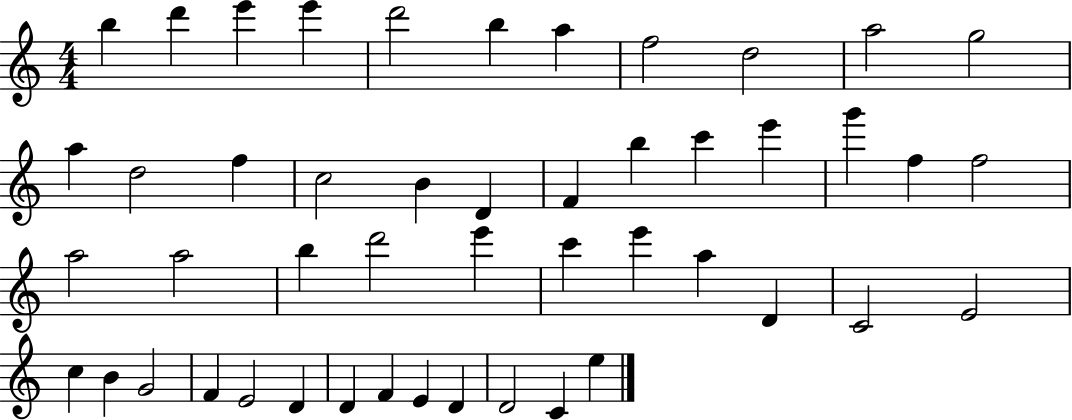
{
  \clef treble
  \numericTimeSignature
  \time 4/4
  \key c \major
  b''4 d'''4 e'''4 e'''4 | d'''2 b''4 a''4 | f''2 d''2 | a''2 g''2 | \break a''4 d''2 f''4 | c''2 b'4 d'4 | f'4 b''4 c'''4 e'''4 | g'''4 f''4 f''2 | \break a''2 a''2 | b''4 d'''2 e'''4 | c'''4 e'''4 a''4 d'4 | c'2 e'2 | \break c''4 b'4 g'2 | f'4 e'2 d'4 | d'4 f'4 e'4 d'4 | d'2 c'4 e''4 | \break \bar "|."
}